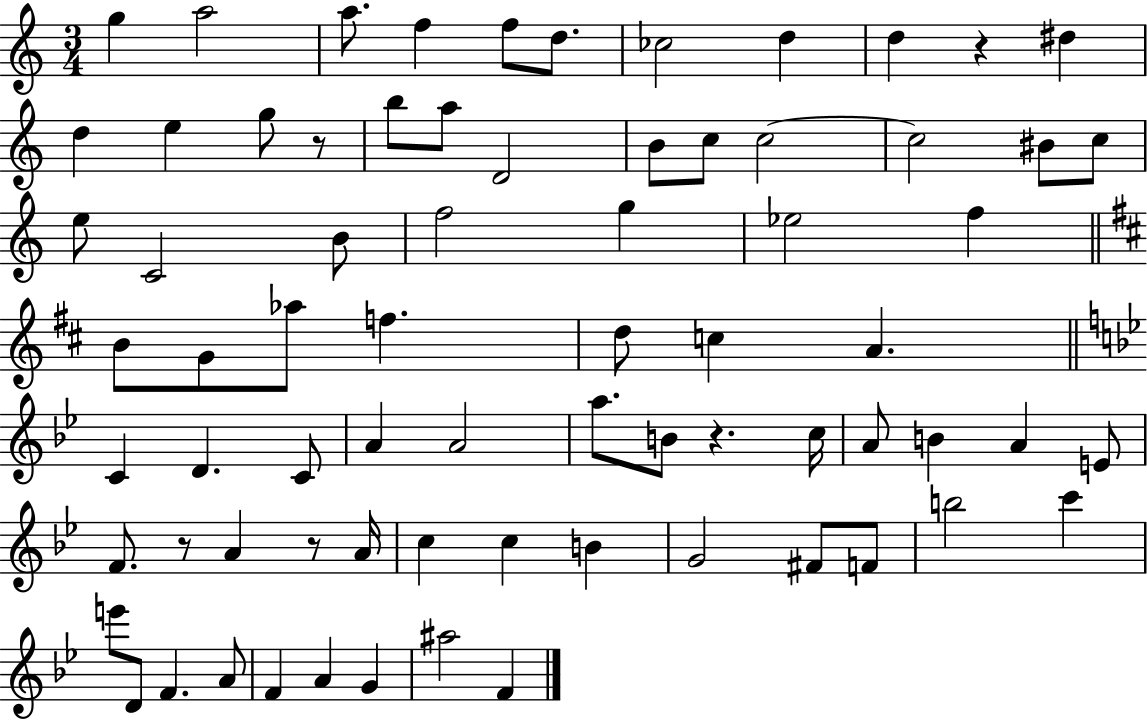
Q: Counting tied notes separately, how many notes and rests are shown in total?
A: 73